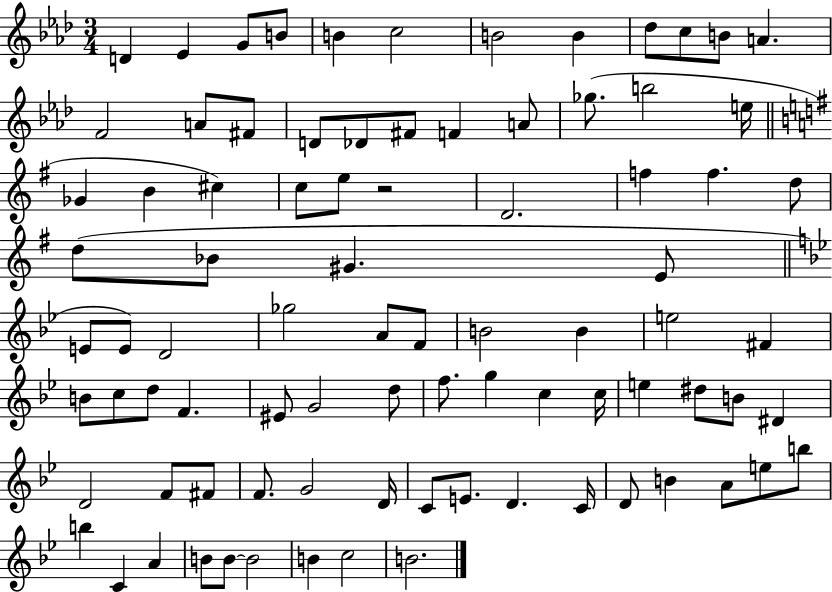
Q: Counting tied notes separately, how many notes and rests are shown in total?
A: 86